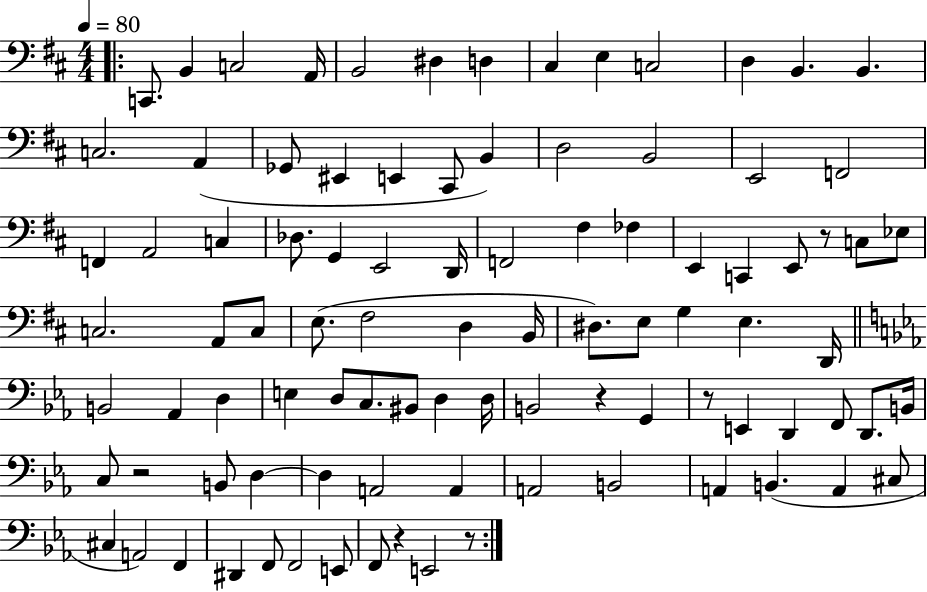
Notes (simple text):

C2/e. B2/q C3/h A2/s B2/h D#3/q D3/q C#3/q E3/q C3/h D3/q B2/q. B2/q. C3/h. A2/q Gb2/e E#2/q E2/q C#2/e B2/q D3/h B2/h E2/h F2/h F2/q A2/h C3/q Db3/e. G2/q E2/h D2/s F2/h F#3/q Fb3/q E2/q C2/q E2/e R/e C3/e Eb3/e C3/h. A2/e C3/e E3/e. F#3/h D3/q B2/s D#3/e. E3/e G3/q E3/q. D2/s B2/h Ab2/q D3/q E3/q D3/e C3/e. B#2/e D3/q D3/s B2/h R/q G2/q R/e E2/q D2/q F2/e D2/e. B2/s C3/e R/h B2/e D3/q D3/q A2/h A2/q A2/h B2/h A2/q B2/q. A2/q C#3/e C#3/q A2/h F2/q D#2/q F2/e F2/h E2/e F2/e R/q E2/h R/e